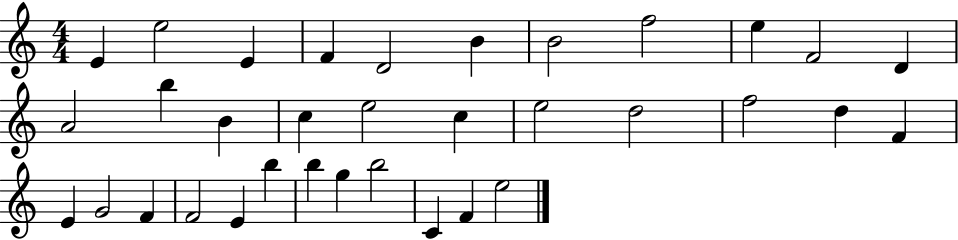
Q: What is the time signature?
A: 4/4